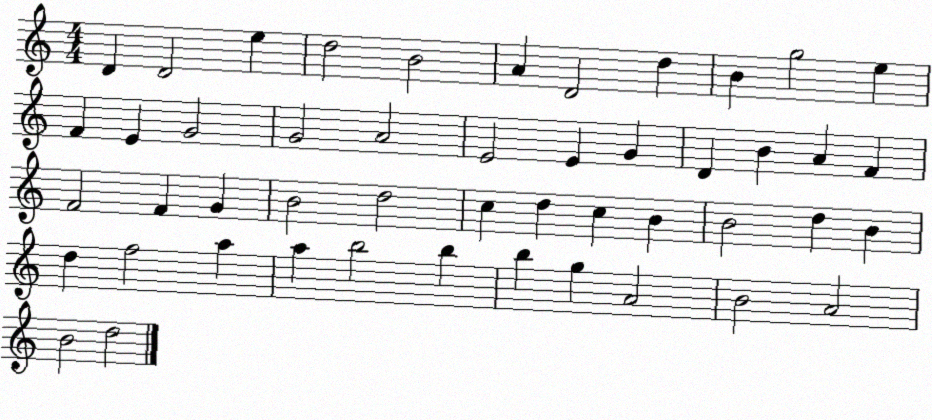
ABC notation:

X:1
T:
M:4/4
L:1/8
K:C
D2 D4 e2 | d4 B4 | A2 D4 d2 | B2 g4 e2 |
F2 E2 G4 | G4 A4 | E4 E2 G2 | D2 B2 A2 F2 |
F4 F2 G2 | B4 d4 | c2 d2 c2 B2 | B4 d2 B2 |
d2 f4 a2 | a2 b4 b2 | b2 g2 A4 | B4 A4 |
B4 d4 |]